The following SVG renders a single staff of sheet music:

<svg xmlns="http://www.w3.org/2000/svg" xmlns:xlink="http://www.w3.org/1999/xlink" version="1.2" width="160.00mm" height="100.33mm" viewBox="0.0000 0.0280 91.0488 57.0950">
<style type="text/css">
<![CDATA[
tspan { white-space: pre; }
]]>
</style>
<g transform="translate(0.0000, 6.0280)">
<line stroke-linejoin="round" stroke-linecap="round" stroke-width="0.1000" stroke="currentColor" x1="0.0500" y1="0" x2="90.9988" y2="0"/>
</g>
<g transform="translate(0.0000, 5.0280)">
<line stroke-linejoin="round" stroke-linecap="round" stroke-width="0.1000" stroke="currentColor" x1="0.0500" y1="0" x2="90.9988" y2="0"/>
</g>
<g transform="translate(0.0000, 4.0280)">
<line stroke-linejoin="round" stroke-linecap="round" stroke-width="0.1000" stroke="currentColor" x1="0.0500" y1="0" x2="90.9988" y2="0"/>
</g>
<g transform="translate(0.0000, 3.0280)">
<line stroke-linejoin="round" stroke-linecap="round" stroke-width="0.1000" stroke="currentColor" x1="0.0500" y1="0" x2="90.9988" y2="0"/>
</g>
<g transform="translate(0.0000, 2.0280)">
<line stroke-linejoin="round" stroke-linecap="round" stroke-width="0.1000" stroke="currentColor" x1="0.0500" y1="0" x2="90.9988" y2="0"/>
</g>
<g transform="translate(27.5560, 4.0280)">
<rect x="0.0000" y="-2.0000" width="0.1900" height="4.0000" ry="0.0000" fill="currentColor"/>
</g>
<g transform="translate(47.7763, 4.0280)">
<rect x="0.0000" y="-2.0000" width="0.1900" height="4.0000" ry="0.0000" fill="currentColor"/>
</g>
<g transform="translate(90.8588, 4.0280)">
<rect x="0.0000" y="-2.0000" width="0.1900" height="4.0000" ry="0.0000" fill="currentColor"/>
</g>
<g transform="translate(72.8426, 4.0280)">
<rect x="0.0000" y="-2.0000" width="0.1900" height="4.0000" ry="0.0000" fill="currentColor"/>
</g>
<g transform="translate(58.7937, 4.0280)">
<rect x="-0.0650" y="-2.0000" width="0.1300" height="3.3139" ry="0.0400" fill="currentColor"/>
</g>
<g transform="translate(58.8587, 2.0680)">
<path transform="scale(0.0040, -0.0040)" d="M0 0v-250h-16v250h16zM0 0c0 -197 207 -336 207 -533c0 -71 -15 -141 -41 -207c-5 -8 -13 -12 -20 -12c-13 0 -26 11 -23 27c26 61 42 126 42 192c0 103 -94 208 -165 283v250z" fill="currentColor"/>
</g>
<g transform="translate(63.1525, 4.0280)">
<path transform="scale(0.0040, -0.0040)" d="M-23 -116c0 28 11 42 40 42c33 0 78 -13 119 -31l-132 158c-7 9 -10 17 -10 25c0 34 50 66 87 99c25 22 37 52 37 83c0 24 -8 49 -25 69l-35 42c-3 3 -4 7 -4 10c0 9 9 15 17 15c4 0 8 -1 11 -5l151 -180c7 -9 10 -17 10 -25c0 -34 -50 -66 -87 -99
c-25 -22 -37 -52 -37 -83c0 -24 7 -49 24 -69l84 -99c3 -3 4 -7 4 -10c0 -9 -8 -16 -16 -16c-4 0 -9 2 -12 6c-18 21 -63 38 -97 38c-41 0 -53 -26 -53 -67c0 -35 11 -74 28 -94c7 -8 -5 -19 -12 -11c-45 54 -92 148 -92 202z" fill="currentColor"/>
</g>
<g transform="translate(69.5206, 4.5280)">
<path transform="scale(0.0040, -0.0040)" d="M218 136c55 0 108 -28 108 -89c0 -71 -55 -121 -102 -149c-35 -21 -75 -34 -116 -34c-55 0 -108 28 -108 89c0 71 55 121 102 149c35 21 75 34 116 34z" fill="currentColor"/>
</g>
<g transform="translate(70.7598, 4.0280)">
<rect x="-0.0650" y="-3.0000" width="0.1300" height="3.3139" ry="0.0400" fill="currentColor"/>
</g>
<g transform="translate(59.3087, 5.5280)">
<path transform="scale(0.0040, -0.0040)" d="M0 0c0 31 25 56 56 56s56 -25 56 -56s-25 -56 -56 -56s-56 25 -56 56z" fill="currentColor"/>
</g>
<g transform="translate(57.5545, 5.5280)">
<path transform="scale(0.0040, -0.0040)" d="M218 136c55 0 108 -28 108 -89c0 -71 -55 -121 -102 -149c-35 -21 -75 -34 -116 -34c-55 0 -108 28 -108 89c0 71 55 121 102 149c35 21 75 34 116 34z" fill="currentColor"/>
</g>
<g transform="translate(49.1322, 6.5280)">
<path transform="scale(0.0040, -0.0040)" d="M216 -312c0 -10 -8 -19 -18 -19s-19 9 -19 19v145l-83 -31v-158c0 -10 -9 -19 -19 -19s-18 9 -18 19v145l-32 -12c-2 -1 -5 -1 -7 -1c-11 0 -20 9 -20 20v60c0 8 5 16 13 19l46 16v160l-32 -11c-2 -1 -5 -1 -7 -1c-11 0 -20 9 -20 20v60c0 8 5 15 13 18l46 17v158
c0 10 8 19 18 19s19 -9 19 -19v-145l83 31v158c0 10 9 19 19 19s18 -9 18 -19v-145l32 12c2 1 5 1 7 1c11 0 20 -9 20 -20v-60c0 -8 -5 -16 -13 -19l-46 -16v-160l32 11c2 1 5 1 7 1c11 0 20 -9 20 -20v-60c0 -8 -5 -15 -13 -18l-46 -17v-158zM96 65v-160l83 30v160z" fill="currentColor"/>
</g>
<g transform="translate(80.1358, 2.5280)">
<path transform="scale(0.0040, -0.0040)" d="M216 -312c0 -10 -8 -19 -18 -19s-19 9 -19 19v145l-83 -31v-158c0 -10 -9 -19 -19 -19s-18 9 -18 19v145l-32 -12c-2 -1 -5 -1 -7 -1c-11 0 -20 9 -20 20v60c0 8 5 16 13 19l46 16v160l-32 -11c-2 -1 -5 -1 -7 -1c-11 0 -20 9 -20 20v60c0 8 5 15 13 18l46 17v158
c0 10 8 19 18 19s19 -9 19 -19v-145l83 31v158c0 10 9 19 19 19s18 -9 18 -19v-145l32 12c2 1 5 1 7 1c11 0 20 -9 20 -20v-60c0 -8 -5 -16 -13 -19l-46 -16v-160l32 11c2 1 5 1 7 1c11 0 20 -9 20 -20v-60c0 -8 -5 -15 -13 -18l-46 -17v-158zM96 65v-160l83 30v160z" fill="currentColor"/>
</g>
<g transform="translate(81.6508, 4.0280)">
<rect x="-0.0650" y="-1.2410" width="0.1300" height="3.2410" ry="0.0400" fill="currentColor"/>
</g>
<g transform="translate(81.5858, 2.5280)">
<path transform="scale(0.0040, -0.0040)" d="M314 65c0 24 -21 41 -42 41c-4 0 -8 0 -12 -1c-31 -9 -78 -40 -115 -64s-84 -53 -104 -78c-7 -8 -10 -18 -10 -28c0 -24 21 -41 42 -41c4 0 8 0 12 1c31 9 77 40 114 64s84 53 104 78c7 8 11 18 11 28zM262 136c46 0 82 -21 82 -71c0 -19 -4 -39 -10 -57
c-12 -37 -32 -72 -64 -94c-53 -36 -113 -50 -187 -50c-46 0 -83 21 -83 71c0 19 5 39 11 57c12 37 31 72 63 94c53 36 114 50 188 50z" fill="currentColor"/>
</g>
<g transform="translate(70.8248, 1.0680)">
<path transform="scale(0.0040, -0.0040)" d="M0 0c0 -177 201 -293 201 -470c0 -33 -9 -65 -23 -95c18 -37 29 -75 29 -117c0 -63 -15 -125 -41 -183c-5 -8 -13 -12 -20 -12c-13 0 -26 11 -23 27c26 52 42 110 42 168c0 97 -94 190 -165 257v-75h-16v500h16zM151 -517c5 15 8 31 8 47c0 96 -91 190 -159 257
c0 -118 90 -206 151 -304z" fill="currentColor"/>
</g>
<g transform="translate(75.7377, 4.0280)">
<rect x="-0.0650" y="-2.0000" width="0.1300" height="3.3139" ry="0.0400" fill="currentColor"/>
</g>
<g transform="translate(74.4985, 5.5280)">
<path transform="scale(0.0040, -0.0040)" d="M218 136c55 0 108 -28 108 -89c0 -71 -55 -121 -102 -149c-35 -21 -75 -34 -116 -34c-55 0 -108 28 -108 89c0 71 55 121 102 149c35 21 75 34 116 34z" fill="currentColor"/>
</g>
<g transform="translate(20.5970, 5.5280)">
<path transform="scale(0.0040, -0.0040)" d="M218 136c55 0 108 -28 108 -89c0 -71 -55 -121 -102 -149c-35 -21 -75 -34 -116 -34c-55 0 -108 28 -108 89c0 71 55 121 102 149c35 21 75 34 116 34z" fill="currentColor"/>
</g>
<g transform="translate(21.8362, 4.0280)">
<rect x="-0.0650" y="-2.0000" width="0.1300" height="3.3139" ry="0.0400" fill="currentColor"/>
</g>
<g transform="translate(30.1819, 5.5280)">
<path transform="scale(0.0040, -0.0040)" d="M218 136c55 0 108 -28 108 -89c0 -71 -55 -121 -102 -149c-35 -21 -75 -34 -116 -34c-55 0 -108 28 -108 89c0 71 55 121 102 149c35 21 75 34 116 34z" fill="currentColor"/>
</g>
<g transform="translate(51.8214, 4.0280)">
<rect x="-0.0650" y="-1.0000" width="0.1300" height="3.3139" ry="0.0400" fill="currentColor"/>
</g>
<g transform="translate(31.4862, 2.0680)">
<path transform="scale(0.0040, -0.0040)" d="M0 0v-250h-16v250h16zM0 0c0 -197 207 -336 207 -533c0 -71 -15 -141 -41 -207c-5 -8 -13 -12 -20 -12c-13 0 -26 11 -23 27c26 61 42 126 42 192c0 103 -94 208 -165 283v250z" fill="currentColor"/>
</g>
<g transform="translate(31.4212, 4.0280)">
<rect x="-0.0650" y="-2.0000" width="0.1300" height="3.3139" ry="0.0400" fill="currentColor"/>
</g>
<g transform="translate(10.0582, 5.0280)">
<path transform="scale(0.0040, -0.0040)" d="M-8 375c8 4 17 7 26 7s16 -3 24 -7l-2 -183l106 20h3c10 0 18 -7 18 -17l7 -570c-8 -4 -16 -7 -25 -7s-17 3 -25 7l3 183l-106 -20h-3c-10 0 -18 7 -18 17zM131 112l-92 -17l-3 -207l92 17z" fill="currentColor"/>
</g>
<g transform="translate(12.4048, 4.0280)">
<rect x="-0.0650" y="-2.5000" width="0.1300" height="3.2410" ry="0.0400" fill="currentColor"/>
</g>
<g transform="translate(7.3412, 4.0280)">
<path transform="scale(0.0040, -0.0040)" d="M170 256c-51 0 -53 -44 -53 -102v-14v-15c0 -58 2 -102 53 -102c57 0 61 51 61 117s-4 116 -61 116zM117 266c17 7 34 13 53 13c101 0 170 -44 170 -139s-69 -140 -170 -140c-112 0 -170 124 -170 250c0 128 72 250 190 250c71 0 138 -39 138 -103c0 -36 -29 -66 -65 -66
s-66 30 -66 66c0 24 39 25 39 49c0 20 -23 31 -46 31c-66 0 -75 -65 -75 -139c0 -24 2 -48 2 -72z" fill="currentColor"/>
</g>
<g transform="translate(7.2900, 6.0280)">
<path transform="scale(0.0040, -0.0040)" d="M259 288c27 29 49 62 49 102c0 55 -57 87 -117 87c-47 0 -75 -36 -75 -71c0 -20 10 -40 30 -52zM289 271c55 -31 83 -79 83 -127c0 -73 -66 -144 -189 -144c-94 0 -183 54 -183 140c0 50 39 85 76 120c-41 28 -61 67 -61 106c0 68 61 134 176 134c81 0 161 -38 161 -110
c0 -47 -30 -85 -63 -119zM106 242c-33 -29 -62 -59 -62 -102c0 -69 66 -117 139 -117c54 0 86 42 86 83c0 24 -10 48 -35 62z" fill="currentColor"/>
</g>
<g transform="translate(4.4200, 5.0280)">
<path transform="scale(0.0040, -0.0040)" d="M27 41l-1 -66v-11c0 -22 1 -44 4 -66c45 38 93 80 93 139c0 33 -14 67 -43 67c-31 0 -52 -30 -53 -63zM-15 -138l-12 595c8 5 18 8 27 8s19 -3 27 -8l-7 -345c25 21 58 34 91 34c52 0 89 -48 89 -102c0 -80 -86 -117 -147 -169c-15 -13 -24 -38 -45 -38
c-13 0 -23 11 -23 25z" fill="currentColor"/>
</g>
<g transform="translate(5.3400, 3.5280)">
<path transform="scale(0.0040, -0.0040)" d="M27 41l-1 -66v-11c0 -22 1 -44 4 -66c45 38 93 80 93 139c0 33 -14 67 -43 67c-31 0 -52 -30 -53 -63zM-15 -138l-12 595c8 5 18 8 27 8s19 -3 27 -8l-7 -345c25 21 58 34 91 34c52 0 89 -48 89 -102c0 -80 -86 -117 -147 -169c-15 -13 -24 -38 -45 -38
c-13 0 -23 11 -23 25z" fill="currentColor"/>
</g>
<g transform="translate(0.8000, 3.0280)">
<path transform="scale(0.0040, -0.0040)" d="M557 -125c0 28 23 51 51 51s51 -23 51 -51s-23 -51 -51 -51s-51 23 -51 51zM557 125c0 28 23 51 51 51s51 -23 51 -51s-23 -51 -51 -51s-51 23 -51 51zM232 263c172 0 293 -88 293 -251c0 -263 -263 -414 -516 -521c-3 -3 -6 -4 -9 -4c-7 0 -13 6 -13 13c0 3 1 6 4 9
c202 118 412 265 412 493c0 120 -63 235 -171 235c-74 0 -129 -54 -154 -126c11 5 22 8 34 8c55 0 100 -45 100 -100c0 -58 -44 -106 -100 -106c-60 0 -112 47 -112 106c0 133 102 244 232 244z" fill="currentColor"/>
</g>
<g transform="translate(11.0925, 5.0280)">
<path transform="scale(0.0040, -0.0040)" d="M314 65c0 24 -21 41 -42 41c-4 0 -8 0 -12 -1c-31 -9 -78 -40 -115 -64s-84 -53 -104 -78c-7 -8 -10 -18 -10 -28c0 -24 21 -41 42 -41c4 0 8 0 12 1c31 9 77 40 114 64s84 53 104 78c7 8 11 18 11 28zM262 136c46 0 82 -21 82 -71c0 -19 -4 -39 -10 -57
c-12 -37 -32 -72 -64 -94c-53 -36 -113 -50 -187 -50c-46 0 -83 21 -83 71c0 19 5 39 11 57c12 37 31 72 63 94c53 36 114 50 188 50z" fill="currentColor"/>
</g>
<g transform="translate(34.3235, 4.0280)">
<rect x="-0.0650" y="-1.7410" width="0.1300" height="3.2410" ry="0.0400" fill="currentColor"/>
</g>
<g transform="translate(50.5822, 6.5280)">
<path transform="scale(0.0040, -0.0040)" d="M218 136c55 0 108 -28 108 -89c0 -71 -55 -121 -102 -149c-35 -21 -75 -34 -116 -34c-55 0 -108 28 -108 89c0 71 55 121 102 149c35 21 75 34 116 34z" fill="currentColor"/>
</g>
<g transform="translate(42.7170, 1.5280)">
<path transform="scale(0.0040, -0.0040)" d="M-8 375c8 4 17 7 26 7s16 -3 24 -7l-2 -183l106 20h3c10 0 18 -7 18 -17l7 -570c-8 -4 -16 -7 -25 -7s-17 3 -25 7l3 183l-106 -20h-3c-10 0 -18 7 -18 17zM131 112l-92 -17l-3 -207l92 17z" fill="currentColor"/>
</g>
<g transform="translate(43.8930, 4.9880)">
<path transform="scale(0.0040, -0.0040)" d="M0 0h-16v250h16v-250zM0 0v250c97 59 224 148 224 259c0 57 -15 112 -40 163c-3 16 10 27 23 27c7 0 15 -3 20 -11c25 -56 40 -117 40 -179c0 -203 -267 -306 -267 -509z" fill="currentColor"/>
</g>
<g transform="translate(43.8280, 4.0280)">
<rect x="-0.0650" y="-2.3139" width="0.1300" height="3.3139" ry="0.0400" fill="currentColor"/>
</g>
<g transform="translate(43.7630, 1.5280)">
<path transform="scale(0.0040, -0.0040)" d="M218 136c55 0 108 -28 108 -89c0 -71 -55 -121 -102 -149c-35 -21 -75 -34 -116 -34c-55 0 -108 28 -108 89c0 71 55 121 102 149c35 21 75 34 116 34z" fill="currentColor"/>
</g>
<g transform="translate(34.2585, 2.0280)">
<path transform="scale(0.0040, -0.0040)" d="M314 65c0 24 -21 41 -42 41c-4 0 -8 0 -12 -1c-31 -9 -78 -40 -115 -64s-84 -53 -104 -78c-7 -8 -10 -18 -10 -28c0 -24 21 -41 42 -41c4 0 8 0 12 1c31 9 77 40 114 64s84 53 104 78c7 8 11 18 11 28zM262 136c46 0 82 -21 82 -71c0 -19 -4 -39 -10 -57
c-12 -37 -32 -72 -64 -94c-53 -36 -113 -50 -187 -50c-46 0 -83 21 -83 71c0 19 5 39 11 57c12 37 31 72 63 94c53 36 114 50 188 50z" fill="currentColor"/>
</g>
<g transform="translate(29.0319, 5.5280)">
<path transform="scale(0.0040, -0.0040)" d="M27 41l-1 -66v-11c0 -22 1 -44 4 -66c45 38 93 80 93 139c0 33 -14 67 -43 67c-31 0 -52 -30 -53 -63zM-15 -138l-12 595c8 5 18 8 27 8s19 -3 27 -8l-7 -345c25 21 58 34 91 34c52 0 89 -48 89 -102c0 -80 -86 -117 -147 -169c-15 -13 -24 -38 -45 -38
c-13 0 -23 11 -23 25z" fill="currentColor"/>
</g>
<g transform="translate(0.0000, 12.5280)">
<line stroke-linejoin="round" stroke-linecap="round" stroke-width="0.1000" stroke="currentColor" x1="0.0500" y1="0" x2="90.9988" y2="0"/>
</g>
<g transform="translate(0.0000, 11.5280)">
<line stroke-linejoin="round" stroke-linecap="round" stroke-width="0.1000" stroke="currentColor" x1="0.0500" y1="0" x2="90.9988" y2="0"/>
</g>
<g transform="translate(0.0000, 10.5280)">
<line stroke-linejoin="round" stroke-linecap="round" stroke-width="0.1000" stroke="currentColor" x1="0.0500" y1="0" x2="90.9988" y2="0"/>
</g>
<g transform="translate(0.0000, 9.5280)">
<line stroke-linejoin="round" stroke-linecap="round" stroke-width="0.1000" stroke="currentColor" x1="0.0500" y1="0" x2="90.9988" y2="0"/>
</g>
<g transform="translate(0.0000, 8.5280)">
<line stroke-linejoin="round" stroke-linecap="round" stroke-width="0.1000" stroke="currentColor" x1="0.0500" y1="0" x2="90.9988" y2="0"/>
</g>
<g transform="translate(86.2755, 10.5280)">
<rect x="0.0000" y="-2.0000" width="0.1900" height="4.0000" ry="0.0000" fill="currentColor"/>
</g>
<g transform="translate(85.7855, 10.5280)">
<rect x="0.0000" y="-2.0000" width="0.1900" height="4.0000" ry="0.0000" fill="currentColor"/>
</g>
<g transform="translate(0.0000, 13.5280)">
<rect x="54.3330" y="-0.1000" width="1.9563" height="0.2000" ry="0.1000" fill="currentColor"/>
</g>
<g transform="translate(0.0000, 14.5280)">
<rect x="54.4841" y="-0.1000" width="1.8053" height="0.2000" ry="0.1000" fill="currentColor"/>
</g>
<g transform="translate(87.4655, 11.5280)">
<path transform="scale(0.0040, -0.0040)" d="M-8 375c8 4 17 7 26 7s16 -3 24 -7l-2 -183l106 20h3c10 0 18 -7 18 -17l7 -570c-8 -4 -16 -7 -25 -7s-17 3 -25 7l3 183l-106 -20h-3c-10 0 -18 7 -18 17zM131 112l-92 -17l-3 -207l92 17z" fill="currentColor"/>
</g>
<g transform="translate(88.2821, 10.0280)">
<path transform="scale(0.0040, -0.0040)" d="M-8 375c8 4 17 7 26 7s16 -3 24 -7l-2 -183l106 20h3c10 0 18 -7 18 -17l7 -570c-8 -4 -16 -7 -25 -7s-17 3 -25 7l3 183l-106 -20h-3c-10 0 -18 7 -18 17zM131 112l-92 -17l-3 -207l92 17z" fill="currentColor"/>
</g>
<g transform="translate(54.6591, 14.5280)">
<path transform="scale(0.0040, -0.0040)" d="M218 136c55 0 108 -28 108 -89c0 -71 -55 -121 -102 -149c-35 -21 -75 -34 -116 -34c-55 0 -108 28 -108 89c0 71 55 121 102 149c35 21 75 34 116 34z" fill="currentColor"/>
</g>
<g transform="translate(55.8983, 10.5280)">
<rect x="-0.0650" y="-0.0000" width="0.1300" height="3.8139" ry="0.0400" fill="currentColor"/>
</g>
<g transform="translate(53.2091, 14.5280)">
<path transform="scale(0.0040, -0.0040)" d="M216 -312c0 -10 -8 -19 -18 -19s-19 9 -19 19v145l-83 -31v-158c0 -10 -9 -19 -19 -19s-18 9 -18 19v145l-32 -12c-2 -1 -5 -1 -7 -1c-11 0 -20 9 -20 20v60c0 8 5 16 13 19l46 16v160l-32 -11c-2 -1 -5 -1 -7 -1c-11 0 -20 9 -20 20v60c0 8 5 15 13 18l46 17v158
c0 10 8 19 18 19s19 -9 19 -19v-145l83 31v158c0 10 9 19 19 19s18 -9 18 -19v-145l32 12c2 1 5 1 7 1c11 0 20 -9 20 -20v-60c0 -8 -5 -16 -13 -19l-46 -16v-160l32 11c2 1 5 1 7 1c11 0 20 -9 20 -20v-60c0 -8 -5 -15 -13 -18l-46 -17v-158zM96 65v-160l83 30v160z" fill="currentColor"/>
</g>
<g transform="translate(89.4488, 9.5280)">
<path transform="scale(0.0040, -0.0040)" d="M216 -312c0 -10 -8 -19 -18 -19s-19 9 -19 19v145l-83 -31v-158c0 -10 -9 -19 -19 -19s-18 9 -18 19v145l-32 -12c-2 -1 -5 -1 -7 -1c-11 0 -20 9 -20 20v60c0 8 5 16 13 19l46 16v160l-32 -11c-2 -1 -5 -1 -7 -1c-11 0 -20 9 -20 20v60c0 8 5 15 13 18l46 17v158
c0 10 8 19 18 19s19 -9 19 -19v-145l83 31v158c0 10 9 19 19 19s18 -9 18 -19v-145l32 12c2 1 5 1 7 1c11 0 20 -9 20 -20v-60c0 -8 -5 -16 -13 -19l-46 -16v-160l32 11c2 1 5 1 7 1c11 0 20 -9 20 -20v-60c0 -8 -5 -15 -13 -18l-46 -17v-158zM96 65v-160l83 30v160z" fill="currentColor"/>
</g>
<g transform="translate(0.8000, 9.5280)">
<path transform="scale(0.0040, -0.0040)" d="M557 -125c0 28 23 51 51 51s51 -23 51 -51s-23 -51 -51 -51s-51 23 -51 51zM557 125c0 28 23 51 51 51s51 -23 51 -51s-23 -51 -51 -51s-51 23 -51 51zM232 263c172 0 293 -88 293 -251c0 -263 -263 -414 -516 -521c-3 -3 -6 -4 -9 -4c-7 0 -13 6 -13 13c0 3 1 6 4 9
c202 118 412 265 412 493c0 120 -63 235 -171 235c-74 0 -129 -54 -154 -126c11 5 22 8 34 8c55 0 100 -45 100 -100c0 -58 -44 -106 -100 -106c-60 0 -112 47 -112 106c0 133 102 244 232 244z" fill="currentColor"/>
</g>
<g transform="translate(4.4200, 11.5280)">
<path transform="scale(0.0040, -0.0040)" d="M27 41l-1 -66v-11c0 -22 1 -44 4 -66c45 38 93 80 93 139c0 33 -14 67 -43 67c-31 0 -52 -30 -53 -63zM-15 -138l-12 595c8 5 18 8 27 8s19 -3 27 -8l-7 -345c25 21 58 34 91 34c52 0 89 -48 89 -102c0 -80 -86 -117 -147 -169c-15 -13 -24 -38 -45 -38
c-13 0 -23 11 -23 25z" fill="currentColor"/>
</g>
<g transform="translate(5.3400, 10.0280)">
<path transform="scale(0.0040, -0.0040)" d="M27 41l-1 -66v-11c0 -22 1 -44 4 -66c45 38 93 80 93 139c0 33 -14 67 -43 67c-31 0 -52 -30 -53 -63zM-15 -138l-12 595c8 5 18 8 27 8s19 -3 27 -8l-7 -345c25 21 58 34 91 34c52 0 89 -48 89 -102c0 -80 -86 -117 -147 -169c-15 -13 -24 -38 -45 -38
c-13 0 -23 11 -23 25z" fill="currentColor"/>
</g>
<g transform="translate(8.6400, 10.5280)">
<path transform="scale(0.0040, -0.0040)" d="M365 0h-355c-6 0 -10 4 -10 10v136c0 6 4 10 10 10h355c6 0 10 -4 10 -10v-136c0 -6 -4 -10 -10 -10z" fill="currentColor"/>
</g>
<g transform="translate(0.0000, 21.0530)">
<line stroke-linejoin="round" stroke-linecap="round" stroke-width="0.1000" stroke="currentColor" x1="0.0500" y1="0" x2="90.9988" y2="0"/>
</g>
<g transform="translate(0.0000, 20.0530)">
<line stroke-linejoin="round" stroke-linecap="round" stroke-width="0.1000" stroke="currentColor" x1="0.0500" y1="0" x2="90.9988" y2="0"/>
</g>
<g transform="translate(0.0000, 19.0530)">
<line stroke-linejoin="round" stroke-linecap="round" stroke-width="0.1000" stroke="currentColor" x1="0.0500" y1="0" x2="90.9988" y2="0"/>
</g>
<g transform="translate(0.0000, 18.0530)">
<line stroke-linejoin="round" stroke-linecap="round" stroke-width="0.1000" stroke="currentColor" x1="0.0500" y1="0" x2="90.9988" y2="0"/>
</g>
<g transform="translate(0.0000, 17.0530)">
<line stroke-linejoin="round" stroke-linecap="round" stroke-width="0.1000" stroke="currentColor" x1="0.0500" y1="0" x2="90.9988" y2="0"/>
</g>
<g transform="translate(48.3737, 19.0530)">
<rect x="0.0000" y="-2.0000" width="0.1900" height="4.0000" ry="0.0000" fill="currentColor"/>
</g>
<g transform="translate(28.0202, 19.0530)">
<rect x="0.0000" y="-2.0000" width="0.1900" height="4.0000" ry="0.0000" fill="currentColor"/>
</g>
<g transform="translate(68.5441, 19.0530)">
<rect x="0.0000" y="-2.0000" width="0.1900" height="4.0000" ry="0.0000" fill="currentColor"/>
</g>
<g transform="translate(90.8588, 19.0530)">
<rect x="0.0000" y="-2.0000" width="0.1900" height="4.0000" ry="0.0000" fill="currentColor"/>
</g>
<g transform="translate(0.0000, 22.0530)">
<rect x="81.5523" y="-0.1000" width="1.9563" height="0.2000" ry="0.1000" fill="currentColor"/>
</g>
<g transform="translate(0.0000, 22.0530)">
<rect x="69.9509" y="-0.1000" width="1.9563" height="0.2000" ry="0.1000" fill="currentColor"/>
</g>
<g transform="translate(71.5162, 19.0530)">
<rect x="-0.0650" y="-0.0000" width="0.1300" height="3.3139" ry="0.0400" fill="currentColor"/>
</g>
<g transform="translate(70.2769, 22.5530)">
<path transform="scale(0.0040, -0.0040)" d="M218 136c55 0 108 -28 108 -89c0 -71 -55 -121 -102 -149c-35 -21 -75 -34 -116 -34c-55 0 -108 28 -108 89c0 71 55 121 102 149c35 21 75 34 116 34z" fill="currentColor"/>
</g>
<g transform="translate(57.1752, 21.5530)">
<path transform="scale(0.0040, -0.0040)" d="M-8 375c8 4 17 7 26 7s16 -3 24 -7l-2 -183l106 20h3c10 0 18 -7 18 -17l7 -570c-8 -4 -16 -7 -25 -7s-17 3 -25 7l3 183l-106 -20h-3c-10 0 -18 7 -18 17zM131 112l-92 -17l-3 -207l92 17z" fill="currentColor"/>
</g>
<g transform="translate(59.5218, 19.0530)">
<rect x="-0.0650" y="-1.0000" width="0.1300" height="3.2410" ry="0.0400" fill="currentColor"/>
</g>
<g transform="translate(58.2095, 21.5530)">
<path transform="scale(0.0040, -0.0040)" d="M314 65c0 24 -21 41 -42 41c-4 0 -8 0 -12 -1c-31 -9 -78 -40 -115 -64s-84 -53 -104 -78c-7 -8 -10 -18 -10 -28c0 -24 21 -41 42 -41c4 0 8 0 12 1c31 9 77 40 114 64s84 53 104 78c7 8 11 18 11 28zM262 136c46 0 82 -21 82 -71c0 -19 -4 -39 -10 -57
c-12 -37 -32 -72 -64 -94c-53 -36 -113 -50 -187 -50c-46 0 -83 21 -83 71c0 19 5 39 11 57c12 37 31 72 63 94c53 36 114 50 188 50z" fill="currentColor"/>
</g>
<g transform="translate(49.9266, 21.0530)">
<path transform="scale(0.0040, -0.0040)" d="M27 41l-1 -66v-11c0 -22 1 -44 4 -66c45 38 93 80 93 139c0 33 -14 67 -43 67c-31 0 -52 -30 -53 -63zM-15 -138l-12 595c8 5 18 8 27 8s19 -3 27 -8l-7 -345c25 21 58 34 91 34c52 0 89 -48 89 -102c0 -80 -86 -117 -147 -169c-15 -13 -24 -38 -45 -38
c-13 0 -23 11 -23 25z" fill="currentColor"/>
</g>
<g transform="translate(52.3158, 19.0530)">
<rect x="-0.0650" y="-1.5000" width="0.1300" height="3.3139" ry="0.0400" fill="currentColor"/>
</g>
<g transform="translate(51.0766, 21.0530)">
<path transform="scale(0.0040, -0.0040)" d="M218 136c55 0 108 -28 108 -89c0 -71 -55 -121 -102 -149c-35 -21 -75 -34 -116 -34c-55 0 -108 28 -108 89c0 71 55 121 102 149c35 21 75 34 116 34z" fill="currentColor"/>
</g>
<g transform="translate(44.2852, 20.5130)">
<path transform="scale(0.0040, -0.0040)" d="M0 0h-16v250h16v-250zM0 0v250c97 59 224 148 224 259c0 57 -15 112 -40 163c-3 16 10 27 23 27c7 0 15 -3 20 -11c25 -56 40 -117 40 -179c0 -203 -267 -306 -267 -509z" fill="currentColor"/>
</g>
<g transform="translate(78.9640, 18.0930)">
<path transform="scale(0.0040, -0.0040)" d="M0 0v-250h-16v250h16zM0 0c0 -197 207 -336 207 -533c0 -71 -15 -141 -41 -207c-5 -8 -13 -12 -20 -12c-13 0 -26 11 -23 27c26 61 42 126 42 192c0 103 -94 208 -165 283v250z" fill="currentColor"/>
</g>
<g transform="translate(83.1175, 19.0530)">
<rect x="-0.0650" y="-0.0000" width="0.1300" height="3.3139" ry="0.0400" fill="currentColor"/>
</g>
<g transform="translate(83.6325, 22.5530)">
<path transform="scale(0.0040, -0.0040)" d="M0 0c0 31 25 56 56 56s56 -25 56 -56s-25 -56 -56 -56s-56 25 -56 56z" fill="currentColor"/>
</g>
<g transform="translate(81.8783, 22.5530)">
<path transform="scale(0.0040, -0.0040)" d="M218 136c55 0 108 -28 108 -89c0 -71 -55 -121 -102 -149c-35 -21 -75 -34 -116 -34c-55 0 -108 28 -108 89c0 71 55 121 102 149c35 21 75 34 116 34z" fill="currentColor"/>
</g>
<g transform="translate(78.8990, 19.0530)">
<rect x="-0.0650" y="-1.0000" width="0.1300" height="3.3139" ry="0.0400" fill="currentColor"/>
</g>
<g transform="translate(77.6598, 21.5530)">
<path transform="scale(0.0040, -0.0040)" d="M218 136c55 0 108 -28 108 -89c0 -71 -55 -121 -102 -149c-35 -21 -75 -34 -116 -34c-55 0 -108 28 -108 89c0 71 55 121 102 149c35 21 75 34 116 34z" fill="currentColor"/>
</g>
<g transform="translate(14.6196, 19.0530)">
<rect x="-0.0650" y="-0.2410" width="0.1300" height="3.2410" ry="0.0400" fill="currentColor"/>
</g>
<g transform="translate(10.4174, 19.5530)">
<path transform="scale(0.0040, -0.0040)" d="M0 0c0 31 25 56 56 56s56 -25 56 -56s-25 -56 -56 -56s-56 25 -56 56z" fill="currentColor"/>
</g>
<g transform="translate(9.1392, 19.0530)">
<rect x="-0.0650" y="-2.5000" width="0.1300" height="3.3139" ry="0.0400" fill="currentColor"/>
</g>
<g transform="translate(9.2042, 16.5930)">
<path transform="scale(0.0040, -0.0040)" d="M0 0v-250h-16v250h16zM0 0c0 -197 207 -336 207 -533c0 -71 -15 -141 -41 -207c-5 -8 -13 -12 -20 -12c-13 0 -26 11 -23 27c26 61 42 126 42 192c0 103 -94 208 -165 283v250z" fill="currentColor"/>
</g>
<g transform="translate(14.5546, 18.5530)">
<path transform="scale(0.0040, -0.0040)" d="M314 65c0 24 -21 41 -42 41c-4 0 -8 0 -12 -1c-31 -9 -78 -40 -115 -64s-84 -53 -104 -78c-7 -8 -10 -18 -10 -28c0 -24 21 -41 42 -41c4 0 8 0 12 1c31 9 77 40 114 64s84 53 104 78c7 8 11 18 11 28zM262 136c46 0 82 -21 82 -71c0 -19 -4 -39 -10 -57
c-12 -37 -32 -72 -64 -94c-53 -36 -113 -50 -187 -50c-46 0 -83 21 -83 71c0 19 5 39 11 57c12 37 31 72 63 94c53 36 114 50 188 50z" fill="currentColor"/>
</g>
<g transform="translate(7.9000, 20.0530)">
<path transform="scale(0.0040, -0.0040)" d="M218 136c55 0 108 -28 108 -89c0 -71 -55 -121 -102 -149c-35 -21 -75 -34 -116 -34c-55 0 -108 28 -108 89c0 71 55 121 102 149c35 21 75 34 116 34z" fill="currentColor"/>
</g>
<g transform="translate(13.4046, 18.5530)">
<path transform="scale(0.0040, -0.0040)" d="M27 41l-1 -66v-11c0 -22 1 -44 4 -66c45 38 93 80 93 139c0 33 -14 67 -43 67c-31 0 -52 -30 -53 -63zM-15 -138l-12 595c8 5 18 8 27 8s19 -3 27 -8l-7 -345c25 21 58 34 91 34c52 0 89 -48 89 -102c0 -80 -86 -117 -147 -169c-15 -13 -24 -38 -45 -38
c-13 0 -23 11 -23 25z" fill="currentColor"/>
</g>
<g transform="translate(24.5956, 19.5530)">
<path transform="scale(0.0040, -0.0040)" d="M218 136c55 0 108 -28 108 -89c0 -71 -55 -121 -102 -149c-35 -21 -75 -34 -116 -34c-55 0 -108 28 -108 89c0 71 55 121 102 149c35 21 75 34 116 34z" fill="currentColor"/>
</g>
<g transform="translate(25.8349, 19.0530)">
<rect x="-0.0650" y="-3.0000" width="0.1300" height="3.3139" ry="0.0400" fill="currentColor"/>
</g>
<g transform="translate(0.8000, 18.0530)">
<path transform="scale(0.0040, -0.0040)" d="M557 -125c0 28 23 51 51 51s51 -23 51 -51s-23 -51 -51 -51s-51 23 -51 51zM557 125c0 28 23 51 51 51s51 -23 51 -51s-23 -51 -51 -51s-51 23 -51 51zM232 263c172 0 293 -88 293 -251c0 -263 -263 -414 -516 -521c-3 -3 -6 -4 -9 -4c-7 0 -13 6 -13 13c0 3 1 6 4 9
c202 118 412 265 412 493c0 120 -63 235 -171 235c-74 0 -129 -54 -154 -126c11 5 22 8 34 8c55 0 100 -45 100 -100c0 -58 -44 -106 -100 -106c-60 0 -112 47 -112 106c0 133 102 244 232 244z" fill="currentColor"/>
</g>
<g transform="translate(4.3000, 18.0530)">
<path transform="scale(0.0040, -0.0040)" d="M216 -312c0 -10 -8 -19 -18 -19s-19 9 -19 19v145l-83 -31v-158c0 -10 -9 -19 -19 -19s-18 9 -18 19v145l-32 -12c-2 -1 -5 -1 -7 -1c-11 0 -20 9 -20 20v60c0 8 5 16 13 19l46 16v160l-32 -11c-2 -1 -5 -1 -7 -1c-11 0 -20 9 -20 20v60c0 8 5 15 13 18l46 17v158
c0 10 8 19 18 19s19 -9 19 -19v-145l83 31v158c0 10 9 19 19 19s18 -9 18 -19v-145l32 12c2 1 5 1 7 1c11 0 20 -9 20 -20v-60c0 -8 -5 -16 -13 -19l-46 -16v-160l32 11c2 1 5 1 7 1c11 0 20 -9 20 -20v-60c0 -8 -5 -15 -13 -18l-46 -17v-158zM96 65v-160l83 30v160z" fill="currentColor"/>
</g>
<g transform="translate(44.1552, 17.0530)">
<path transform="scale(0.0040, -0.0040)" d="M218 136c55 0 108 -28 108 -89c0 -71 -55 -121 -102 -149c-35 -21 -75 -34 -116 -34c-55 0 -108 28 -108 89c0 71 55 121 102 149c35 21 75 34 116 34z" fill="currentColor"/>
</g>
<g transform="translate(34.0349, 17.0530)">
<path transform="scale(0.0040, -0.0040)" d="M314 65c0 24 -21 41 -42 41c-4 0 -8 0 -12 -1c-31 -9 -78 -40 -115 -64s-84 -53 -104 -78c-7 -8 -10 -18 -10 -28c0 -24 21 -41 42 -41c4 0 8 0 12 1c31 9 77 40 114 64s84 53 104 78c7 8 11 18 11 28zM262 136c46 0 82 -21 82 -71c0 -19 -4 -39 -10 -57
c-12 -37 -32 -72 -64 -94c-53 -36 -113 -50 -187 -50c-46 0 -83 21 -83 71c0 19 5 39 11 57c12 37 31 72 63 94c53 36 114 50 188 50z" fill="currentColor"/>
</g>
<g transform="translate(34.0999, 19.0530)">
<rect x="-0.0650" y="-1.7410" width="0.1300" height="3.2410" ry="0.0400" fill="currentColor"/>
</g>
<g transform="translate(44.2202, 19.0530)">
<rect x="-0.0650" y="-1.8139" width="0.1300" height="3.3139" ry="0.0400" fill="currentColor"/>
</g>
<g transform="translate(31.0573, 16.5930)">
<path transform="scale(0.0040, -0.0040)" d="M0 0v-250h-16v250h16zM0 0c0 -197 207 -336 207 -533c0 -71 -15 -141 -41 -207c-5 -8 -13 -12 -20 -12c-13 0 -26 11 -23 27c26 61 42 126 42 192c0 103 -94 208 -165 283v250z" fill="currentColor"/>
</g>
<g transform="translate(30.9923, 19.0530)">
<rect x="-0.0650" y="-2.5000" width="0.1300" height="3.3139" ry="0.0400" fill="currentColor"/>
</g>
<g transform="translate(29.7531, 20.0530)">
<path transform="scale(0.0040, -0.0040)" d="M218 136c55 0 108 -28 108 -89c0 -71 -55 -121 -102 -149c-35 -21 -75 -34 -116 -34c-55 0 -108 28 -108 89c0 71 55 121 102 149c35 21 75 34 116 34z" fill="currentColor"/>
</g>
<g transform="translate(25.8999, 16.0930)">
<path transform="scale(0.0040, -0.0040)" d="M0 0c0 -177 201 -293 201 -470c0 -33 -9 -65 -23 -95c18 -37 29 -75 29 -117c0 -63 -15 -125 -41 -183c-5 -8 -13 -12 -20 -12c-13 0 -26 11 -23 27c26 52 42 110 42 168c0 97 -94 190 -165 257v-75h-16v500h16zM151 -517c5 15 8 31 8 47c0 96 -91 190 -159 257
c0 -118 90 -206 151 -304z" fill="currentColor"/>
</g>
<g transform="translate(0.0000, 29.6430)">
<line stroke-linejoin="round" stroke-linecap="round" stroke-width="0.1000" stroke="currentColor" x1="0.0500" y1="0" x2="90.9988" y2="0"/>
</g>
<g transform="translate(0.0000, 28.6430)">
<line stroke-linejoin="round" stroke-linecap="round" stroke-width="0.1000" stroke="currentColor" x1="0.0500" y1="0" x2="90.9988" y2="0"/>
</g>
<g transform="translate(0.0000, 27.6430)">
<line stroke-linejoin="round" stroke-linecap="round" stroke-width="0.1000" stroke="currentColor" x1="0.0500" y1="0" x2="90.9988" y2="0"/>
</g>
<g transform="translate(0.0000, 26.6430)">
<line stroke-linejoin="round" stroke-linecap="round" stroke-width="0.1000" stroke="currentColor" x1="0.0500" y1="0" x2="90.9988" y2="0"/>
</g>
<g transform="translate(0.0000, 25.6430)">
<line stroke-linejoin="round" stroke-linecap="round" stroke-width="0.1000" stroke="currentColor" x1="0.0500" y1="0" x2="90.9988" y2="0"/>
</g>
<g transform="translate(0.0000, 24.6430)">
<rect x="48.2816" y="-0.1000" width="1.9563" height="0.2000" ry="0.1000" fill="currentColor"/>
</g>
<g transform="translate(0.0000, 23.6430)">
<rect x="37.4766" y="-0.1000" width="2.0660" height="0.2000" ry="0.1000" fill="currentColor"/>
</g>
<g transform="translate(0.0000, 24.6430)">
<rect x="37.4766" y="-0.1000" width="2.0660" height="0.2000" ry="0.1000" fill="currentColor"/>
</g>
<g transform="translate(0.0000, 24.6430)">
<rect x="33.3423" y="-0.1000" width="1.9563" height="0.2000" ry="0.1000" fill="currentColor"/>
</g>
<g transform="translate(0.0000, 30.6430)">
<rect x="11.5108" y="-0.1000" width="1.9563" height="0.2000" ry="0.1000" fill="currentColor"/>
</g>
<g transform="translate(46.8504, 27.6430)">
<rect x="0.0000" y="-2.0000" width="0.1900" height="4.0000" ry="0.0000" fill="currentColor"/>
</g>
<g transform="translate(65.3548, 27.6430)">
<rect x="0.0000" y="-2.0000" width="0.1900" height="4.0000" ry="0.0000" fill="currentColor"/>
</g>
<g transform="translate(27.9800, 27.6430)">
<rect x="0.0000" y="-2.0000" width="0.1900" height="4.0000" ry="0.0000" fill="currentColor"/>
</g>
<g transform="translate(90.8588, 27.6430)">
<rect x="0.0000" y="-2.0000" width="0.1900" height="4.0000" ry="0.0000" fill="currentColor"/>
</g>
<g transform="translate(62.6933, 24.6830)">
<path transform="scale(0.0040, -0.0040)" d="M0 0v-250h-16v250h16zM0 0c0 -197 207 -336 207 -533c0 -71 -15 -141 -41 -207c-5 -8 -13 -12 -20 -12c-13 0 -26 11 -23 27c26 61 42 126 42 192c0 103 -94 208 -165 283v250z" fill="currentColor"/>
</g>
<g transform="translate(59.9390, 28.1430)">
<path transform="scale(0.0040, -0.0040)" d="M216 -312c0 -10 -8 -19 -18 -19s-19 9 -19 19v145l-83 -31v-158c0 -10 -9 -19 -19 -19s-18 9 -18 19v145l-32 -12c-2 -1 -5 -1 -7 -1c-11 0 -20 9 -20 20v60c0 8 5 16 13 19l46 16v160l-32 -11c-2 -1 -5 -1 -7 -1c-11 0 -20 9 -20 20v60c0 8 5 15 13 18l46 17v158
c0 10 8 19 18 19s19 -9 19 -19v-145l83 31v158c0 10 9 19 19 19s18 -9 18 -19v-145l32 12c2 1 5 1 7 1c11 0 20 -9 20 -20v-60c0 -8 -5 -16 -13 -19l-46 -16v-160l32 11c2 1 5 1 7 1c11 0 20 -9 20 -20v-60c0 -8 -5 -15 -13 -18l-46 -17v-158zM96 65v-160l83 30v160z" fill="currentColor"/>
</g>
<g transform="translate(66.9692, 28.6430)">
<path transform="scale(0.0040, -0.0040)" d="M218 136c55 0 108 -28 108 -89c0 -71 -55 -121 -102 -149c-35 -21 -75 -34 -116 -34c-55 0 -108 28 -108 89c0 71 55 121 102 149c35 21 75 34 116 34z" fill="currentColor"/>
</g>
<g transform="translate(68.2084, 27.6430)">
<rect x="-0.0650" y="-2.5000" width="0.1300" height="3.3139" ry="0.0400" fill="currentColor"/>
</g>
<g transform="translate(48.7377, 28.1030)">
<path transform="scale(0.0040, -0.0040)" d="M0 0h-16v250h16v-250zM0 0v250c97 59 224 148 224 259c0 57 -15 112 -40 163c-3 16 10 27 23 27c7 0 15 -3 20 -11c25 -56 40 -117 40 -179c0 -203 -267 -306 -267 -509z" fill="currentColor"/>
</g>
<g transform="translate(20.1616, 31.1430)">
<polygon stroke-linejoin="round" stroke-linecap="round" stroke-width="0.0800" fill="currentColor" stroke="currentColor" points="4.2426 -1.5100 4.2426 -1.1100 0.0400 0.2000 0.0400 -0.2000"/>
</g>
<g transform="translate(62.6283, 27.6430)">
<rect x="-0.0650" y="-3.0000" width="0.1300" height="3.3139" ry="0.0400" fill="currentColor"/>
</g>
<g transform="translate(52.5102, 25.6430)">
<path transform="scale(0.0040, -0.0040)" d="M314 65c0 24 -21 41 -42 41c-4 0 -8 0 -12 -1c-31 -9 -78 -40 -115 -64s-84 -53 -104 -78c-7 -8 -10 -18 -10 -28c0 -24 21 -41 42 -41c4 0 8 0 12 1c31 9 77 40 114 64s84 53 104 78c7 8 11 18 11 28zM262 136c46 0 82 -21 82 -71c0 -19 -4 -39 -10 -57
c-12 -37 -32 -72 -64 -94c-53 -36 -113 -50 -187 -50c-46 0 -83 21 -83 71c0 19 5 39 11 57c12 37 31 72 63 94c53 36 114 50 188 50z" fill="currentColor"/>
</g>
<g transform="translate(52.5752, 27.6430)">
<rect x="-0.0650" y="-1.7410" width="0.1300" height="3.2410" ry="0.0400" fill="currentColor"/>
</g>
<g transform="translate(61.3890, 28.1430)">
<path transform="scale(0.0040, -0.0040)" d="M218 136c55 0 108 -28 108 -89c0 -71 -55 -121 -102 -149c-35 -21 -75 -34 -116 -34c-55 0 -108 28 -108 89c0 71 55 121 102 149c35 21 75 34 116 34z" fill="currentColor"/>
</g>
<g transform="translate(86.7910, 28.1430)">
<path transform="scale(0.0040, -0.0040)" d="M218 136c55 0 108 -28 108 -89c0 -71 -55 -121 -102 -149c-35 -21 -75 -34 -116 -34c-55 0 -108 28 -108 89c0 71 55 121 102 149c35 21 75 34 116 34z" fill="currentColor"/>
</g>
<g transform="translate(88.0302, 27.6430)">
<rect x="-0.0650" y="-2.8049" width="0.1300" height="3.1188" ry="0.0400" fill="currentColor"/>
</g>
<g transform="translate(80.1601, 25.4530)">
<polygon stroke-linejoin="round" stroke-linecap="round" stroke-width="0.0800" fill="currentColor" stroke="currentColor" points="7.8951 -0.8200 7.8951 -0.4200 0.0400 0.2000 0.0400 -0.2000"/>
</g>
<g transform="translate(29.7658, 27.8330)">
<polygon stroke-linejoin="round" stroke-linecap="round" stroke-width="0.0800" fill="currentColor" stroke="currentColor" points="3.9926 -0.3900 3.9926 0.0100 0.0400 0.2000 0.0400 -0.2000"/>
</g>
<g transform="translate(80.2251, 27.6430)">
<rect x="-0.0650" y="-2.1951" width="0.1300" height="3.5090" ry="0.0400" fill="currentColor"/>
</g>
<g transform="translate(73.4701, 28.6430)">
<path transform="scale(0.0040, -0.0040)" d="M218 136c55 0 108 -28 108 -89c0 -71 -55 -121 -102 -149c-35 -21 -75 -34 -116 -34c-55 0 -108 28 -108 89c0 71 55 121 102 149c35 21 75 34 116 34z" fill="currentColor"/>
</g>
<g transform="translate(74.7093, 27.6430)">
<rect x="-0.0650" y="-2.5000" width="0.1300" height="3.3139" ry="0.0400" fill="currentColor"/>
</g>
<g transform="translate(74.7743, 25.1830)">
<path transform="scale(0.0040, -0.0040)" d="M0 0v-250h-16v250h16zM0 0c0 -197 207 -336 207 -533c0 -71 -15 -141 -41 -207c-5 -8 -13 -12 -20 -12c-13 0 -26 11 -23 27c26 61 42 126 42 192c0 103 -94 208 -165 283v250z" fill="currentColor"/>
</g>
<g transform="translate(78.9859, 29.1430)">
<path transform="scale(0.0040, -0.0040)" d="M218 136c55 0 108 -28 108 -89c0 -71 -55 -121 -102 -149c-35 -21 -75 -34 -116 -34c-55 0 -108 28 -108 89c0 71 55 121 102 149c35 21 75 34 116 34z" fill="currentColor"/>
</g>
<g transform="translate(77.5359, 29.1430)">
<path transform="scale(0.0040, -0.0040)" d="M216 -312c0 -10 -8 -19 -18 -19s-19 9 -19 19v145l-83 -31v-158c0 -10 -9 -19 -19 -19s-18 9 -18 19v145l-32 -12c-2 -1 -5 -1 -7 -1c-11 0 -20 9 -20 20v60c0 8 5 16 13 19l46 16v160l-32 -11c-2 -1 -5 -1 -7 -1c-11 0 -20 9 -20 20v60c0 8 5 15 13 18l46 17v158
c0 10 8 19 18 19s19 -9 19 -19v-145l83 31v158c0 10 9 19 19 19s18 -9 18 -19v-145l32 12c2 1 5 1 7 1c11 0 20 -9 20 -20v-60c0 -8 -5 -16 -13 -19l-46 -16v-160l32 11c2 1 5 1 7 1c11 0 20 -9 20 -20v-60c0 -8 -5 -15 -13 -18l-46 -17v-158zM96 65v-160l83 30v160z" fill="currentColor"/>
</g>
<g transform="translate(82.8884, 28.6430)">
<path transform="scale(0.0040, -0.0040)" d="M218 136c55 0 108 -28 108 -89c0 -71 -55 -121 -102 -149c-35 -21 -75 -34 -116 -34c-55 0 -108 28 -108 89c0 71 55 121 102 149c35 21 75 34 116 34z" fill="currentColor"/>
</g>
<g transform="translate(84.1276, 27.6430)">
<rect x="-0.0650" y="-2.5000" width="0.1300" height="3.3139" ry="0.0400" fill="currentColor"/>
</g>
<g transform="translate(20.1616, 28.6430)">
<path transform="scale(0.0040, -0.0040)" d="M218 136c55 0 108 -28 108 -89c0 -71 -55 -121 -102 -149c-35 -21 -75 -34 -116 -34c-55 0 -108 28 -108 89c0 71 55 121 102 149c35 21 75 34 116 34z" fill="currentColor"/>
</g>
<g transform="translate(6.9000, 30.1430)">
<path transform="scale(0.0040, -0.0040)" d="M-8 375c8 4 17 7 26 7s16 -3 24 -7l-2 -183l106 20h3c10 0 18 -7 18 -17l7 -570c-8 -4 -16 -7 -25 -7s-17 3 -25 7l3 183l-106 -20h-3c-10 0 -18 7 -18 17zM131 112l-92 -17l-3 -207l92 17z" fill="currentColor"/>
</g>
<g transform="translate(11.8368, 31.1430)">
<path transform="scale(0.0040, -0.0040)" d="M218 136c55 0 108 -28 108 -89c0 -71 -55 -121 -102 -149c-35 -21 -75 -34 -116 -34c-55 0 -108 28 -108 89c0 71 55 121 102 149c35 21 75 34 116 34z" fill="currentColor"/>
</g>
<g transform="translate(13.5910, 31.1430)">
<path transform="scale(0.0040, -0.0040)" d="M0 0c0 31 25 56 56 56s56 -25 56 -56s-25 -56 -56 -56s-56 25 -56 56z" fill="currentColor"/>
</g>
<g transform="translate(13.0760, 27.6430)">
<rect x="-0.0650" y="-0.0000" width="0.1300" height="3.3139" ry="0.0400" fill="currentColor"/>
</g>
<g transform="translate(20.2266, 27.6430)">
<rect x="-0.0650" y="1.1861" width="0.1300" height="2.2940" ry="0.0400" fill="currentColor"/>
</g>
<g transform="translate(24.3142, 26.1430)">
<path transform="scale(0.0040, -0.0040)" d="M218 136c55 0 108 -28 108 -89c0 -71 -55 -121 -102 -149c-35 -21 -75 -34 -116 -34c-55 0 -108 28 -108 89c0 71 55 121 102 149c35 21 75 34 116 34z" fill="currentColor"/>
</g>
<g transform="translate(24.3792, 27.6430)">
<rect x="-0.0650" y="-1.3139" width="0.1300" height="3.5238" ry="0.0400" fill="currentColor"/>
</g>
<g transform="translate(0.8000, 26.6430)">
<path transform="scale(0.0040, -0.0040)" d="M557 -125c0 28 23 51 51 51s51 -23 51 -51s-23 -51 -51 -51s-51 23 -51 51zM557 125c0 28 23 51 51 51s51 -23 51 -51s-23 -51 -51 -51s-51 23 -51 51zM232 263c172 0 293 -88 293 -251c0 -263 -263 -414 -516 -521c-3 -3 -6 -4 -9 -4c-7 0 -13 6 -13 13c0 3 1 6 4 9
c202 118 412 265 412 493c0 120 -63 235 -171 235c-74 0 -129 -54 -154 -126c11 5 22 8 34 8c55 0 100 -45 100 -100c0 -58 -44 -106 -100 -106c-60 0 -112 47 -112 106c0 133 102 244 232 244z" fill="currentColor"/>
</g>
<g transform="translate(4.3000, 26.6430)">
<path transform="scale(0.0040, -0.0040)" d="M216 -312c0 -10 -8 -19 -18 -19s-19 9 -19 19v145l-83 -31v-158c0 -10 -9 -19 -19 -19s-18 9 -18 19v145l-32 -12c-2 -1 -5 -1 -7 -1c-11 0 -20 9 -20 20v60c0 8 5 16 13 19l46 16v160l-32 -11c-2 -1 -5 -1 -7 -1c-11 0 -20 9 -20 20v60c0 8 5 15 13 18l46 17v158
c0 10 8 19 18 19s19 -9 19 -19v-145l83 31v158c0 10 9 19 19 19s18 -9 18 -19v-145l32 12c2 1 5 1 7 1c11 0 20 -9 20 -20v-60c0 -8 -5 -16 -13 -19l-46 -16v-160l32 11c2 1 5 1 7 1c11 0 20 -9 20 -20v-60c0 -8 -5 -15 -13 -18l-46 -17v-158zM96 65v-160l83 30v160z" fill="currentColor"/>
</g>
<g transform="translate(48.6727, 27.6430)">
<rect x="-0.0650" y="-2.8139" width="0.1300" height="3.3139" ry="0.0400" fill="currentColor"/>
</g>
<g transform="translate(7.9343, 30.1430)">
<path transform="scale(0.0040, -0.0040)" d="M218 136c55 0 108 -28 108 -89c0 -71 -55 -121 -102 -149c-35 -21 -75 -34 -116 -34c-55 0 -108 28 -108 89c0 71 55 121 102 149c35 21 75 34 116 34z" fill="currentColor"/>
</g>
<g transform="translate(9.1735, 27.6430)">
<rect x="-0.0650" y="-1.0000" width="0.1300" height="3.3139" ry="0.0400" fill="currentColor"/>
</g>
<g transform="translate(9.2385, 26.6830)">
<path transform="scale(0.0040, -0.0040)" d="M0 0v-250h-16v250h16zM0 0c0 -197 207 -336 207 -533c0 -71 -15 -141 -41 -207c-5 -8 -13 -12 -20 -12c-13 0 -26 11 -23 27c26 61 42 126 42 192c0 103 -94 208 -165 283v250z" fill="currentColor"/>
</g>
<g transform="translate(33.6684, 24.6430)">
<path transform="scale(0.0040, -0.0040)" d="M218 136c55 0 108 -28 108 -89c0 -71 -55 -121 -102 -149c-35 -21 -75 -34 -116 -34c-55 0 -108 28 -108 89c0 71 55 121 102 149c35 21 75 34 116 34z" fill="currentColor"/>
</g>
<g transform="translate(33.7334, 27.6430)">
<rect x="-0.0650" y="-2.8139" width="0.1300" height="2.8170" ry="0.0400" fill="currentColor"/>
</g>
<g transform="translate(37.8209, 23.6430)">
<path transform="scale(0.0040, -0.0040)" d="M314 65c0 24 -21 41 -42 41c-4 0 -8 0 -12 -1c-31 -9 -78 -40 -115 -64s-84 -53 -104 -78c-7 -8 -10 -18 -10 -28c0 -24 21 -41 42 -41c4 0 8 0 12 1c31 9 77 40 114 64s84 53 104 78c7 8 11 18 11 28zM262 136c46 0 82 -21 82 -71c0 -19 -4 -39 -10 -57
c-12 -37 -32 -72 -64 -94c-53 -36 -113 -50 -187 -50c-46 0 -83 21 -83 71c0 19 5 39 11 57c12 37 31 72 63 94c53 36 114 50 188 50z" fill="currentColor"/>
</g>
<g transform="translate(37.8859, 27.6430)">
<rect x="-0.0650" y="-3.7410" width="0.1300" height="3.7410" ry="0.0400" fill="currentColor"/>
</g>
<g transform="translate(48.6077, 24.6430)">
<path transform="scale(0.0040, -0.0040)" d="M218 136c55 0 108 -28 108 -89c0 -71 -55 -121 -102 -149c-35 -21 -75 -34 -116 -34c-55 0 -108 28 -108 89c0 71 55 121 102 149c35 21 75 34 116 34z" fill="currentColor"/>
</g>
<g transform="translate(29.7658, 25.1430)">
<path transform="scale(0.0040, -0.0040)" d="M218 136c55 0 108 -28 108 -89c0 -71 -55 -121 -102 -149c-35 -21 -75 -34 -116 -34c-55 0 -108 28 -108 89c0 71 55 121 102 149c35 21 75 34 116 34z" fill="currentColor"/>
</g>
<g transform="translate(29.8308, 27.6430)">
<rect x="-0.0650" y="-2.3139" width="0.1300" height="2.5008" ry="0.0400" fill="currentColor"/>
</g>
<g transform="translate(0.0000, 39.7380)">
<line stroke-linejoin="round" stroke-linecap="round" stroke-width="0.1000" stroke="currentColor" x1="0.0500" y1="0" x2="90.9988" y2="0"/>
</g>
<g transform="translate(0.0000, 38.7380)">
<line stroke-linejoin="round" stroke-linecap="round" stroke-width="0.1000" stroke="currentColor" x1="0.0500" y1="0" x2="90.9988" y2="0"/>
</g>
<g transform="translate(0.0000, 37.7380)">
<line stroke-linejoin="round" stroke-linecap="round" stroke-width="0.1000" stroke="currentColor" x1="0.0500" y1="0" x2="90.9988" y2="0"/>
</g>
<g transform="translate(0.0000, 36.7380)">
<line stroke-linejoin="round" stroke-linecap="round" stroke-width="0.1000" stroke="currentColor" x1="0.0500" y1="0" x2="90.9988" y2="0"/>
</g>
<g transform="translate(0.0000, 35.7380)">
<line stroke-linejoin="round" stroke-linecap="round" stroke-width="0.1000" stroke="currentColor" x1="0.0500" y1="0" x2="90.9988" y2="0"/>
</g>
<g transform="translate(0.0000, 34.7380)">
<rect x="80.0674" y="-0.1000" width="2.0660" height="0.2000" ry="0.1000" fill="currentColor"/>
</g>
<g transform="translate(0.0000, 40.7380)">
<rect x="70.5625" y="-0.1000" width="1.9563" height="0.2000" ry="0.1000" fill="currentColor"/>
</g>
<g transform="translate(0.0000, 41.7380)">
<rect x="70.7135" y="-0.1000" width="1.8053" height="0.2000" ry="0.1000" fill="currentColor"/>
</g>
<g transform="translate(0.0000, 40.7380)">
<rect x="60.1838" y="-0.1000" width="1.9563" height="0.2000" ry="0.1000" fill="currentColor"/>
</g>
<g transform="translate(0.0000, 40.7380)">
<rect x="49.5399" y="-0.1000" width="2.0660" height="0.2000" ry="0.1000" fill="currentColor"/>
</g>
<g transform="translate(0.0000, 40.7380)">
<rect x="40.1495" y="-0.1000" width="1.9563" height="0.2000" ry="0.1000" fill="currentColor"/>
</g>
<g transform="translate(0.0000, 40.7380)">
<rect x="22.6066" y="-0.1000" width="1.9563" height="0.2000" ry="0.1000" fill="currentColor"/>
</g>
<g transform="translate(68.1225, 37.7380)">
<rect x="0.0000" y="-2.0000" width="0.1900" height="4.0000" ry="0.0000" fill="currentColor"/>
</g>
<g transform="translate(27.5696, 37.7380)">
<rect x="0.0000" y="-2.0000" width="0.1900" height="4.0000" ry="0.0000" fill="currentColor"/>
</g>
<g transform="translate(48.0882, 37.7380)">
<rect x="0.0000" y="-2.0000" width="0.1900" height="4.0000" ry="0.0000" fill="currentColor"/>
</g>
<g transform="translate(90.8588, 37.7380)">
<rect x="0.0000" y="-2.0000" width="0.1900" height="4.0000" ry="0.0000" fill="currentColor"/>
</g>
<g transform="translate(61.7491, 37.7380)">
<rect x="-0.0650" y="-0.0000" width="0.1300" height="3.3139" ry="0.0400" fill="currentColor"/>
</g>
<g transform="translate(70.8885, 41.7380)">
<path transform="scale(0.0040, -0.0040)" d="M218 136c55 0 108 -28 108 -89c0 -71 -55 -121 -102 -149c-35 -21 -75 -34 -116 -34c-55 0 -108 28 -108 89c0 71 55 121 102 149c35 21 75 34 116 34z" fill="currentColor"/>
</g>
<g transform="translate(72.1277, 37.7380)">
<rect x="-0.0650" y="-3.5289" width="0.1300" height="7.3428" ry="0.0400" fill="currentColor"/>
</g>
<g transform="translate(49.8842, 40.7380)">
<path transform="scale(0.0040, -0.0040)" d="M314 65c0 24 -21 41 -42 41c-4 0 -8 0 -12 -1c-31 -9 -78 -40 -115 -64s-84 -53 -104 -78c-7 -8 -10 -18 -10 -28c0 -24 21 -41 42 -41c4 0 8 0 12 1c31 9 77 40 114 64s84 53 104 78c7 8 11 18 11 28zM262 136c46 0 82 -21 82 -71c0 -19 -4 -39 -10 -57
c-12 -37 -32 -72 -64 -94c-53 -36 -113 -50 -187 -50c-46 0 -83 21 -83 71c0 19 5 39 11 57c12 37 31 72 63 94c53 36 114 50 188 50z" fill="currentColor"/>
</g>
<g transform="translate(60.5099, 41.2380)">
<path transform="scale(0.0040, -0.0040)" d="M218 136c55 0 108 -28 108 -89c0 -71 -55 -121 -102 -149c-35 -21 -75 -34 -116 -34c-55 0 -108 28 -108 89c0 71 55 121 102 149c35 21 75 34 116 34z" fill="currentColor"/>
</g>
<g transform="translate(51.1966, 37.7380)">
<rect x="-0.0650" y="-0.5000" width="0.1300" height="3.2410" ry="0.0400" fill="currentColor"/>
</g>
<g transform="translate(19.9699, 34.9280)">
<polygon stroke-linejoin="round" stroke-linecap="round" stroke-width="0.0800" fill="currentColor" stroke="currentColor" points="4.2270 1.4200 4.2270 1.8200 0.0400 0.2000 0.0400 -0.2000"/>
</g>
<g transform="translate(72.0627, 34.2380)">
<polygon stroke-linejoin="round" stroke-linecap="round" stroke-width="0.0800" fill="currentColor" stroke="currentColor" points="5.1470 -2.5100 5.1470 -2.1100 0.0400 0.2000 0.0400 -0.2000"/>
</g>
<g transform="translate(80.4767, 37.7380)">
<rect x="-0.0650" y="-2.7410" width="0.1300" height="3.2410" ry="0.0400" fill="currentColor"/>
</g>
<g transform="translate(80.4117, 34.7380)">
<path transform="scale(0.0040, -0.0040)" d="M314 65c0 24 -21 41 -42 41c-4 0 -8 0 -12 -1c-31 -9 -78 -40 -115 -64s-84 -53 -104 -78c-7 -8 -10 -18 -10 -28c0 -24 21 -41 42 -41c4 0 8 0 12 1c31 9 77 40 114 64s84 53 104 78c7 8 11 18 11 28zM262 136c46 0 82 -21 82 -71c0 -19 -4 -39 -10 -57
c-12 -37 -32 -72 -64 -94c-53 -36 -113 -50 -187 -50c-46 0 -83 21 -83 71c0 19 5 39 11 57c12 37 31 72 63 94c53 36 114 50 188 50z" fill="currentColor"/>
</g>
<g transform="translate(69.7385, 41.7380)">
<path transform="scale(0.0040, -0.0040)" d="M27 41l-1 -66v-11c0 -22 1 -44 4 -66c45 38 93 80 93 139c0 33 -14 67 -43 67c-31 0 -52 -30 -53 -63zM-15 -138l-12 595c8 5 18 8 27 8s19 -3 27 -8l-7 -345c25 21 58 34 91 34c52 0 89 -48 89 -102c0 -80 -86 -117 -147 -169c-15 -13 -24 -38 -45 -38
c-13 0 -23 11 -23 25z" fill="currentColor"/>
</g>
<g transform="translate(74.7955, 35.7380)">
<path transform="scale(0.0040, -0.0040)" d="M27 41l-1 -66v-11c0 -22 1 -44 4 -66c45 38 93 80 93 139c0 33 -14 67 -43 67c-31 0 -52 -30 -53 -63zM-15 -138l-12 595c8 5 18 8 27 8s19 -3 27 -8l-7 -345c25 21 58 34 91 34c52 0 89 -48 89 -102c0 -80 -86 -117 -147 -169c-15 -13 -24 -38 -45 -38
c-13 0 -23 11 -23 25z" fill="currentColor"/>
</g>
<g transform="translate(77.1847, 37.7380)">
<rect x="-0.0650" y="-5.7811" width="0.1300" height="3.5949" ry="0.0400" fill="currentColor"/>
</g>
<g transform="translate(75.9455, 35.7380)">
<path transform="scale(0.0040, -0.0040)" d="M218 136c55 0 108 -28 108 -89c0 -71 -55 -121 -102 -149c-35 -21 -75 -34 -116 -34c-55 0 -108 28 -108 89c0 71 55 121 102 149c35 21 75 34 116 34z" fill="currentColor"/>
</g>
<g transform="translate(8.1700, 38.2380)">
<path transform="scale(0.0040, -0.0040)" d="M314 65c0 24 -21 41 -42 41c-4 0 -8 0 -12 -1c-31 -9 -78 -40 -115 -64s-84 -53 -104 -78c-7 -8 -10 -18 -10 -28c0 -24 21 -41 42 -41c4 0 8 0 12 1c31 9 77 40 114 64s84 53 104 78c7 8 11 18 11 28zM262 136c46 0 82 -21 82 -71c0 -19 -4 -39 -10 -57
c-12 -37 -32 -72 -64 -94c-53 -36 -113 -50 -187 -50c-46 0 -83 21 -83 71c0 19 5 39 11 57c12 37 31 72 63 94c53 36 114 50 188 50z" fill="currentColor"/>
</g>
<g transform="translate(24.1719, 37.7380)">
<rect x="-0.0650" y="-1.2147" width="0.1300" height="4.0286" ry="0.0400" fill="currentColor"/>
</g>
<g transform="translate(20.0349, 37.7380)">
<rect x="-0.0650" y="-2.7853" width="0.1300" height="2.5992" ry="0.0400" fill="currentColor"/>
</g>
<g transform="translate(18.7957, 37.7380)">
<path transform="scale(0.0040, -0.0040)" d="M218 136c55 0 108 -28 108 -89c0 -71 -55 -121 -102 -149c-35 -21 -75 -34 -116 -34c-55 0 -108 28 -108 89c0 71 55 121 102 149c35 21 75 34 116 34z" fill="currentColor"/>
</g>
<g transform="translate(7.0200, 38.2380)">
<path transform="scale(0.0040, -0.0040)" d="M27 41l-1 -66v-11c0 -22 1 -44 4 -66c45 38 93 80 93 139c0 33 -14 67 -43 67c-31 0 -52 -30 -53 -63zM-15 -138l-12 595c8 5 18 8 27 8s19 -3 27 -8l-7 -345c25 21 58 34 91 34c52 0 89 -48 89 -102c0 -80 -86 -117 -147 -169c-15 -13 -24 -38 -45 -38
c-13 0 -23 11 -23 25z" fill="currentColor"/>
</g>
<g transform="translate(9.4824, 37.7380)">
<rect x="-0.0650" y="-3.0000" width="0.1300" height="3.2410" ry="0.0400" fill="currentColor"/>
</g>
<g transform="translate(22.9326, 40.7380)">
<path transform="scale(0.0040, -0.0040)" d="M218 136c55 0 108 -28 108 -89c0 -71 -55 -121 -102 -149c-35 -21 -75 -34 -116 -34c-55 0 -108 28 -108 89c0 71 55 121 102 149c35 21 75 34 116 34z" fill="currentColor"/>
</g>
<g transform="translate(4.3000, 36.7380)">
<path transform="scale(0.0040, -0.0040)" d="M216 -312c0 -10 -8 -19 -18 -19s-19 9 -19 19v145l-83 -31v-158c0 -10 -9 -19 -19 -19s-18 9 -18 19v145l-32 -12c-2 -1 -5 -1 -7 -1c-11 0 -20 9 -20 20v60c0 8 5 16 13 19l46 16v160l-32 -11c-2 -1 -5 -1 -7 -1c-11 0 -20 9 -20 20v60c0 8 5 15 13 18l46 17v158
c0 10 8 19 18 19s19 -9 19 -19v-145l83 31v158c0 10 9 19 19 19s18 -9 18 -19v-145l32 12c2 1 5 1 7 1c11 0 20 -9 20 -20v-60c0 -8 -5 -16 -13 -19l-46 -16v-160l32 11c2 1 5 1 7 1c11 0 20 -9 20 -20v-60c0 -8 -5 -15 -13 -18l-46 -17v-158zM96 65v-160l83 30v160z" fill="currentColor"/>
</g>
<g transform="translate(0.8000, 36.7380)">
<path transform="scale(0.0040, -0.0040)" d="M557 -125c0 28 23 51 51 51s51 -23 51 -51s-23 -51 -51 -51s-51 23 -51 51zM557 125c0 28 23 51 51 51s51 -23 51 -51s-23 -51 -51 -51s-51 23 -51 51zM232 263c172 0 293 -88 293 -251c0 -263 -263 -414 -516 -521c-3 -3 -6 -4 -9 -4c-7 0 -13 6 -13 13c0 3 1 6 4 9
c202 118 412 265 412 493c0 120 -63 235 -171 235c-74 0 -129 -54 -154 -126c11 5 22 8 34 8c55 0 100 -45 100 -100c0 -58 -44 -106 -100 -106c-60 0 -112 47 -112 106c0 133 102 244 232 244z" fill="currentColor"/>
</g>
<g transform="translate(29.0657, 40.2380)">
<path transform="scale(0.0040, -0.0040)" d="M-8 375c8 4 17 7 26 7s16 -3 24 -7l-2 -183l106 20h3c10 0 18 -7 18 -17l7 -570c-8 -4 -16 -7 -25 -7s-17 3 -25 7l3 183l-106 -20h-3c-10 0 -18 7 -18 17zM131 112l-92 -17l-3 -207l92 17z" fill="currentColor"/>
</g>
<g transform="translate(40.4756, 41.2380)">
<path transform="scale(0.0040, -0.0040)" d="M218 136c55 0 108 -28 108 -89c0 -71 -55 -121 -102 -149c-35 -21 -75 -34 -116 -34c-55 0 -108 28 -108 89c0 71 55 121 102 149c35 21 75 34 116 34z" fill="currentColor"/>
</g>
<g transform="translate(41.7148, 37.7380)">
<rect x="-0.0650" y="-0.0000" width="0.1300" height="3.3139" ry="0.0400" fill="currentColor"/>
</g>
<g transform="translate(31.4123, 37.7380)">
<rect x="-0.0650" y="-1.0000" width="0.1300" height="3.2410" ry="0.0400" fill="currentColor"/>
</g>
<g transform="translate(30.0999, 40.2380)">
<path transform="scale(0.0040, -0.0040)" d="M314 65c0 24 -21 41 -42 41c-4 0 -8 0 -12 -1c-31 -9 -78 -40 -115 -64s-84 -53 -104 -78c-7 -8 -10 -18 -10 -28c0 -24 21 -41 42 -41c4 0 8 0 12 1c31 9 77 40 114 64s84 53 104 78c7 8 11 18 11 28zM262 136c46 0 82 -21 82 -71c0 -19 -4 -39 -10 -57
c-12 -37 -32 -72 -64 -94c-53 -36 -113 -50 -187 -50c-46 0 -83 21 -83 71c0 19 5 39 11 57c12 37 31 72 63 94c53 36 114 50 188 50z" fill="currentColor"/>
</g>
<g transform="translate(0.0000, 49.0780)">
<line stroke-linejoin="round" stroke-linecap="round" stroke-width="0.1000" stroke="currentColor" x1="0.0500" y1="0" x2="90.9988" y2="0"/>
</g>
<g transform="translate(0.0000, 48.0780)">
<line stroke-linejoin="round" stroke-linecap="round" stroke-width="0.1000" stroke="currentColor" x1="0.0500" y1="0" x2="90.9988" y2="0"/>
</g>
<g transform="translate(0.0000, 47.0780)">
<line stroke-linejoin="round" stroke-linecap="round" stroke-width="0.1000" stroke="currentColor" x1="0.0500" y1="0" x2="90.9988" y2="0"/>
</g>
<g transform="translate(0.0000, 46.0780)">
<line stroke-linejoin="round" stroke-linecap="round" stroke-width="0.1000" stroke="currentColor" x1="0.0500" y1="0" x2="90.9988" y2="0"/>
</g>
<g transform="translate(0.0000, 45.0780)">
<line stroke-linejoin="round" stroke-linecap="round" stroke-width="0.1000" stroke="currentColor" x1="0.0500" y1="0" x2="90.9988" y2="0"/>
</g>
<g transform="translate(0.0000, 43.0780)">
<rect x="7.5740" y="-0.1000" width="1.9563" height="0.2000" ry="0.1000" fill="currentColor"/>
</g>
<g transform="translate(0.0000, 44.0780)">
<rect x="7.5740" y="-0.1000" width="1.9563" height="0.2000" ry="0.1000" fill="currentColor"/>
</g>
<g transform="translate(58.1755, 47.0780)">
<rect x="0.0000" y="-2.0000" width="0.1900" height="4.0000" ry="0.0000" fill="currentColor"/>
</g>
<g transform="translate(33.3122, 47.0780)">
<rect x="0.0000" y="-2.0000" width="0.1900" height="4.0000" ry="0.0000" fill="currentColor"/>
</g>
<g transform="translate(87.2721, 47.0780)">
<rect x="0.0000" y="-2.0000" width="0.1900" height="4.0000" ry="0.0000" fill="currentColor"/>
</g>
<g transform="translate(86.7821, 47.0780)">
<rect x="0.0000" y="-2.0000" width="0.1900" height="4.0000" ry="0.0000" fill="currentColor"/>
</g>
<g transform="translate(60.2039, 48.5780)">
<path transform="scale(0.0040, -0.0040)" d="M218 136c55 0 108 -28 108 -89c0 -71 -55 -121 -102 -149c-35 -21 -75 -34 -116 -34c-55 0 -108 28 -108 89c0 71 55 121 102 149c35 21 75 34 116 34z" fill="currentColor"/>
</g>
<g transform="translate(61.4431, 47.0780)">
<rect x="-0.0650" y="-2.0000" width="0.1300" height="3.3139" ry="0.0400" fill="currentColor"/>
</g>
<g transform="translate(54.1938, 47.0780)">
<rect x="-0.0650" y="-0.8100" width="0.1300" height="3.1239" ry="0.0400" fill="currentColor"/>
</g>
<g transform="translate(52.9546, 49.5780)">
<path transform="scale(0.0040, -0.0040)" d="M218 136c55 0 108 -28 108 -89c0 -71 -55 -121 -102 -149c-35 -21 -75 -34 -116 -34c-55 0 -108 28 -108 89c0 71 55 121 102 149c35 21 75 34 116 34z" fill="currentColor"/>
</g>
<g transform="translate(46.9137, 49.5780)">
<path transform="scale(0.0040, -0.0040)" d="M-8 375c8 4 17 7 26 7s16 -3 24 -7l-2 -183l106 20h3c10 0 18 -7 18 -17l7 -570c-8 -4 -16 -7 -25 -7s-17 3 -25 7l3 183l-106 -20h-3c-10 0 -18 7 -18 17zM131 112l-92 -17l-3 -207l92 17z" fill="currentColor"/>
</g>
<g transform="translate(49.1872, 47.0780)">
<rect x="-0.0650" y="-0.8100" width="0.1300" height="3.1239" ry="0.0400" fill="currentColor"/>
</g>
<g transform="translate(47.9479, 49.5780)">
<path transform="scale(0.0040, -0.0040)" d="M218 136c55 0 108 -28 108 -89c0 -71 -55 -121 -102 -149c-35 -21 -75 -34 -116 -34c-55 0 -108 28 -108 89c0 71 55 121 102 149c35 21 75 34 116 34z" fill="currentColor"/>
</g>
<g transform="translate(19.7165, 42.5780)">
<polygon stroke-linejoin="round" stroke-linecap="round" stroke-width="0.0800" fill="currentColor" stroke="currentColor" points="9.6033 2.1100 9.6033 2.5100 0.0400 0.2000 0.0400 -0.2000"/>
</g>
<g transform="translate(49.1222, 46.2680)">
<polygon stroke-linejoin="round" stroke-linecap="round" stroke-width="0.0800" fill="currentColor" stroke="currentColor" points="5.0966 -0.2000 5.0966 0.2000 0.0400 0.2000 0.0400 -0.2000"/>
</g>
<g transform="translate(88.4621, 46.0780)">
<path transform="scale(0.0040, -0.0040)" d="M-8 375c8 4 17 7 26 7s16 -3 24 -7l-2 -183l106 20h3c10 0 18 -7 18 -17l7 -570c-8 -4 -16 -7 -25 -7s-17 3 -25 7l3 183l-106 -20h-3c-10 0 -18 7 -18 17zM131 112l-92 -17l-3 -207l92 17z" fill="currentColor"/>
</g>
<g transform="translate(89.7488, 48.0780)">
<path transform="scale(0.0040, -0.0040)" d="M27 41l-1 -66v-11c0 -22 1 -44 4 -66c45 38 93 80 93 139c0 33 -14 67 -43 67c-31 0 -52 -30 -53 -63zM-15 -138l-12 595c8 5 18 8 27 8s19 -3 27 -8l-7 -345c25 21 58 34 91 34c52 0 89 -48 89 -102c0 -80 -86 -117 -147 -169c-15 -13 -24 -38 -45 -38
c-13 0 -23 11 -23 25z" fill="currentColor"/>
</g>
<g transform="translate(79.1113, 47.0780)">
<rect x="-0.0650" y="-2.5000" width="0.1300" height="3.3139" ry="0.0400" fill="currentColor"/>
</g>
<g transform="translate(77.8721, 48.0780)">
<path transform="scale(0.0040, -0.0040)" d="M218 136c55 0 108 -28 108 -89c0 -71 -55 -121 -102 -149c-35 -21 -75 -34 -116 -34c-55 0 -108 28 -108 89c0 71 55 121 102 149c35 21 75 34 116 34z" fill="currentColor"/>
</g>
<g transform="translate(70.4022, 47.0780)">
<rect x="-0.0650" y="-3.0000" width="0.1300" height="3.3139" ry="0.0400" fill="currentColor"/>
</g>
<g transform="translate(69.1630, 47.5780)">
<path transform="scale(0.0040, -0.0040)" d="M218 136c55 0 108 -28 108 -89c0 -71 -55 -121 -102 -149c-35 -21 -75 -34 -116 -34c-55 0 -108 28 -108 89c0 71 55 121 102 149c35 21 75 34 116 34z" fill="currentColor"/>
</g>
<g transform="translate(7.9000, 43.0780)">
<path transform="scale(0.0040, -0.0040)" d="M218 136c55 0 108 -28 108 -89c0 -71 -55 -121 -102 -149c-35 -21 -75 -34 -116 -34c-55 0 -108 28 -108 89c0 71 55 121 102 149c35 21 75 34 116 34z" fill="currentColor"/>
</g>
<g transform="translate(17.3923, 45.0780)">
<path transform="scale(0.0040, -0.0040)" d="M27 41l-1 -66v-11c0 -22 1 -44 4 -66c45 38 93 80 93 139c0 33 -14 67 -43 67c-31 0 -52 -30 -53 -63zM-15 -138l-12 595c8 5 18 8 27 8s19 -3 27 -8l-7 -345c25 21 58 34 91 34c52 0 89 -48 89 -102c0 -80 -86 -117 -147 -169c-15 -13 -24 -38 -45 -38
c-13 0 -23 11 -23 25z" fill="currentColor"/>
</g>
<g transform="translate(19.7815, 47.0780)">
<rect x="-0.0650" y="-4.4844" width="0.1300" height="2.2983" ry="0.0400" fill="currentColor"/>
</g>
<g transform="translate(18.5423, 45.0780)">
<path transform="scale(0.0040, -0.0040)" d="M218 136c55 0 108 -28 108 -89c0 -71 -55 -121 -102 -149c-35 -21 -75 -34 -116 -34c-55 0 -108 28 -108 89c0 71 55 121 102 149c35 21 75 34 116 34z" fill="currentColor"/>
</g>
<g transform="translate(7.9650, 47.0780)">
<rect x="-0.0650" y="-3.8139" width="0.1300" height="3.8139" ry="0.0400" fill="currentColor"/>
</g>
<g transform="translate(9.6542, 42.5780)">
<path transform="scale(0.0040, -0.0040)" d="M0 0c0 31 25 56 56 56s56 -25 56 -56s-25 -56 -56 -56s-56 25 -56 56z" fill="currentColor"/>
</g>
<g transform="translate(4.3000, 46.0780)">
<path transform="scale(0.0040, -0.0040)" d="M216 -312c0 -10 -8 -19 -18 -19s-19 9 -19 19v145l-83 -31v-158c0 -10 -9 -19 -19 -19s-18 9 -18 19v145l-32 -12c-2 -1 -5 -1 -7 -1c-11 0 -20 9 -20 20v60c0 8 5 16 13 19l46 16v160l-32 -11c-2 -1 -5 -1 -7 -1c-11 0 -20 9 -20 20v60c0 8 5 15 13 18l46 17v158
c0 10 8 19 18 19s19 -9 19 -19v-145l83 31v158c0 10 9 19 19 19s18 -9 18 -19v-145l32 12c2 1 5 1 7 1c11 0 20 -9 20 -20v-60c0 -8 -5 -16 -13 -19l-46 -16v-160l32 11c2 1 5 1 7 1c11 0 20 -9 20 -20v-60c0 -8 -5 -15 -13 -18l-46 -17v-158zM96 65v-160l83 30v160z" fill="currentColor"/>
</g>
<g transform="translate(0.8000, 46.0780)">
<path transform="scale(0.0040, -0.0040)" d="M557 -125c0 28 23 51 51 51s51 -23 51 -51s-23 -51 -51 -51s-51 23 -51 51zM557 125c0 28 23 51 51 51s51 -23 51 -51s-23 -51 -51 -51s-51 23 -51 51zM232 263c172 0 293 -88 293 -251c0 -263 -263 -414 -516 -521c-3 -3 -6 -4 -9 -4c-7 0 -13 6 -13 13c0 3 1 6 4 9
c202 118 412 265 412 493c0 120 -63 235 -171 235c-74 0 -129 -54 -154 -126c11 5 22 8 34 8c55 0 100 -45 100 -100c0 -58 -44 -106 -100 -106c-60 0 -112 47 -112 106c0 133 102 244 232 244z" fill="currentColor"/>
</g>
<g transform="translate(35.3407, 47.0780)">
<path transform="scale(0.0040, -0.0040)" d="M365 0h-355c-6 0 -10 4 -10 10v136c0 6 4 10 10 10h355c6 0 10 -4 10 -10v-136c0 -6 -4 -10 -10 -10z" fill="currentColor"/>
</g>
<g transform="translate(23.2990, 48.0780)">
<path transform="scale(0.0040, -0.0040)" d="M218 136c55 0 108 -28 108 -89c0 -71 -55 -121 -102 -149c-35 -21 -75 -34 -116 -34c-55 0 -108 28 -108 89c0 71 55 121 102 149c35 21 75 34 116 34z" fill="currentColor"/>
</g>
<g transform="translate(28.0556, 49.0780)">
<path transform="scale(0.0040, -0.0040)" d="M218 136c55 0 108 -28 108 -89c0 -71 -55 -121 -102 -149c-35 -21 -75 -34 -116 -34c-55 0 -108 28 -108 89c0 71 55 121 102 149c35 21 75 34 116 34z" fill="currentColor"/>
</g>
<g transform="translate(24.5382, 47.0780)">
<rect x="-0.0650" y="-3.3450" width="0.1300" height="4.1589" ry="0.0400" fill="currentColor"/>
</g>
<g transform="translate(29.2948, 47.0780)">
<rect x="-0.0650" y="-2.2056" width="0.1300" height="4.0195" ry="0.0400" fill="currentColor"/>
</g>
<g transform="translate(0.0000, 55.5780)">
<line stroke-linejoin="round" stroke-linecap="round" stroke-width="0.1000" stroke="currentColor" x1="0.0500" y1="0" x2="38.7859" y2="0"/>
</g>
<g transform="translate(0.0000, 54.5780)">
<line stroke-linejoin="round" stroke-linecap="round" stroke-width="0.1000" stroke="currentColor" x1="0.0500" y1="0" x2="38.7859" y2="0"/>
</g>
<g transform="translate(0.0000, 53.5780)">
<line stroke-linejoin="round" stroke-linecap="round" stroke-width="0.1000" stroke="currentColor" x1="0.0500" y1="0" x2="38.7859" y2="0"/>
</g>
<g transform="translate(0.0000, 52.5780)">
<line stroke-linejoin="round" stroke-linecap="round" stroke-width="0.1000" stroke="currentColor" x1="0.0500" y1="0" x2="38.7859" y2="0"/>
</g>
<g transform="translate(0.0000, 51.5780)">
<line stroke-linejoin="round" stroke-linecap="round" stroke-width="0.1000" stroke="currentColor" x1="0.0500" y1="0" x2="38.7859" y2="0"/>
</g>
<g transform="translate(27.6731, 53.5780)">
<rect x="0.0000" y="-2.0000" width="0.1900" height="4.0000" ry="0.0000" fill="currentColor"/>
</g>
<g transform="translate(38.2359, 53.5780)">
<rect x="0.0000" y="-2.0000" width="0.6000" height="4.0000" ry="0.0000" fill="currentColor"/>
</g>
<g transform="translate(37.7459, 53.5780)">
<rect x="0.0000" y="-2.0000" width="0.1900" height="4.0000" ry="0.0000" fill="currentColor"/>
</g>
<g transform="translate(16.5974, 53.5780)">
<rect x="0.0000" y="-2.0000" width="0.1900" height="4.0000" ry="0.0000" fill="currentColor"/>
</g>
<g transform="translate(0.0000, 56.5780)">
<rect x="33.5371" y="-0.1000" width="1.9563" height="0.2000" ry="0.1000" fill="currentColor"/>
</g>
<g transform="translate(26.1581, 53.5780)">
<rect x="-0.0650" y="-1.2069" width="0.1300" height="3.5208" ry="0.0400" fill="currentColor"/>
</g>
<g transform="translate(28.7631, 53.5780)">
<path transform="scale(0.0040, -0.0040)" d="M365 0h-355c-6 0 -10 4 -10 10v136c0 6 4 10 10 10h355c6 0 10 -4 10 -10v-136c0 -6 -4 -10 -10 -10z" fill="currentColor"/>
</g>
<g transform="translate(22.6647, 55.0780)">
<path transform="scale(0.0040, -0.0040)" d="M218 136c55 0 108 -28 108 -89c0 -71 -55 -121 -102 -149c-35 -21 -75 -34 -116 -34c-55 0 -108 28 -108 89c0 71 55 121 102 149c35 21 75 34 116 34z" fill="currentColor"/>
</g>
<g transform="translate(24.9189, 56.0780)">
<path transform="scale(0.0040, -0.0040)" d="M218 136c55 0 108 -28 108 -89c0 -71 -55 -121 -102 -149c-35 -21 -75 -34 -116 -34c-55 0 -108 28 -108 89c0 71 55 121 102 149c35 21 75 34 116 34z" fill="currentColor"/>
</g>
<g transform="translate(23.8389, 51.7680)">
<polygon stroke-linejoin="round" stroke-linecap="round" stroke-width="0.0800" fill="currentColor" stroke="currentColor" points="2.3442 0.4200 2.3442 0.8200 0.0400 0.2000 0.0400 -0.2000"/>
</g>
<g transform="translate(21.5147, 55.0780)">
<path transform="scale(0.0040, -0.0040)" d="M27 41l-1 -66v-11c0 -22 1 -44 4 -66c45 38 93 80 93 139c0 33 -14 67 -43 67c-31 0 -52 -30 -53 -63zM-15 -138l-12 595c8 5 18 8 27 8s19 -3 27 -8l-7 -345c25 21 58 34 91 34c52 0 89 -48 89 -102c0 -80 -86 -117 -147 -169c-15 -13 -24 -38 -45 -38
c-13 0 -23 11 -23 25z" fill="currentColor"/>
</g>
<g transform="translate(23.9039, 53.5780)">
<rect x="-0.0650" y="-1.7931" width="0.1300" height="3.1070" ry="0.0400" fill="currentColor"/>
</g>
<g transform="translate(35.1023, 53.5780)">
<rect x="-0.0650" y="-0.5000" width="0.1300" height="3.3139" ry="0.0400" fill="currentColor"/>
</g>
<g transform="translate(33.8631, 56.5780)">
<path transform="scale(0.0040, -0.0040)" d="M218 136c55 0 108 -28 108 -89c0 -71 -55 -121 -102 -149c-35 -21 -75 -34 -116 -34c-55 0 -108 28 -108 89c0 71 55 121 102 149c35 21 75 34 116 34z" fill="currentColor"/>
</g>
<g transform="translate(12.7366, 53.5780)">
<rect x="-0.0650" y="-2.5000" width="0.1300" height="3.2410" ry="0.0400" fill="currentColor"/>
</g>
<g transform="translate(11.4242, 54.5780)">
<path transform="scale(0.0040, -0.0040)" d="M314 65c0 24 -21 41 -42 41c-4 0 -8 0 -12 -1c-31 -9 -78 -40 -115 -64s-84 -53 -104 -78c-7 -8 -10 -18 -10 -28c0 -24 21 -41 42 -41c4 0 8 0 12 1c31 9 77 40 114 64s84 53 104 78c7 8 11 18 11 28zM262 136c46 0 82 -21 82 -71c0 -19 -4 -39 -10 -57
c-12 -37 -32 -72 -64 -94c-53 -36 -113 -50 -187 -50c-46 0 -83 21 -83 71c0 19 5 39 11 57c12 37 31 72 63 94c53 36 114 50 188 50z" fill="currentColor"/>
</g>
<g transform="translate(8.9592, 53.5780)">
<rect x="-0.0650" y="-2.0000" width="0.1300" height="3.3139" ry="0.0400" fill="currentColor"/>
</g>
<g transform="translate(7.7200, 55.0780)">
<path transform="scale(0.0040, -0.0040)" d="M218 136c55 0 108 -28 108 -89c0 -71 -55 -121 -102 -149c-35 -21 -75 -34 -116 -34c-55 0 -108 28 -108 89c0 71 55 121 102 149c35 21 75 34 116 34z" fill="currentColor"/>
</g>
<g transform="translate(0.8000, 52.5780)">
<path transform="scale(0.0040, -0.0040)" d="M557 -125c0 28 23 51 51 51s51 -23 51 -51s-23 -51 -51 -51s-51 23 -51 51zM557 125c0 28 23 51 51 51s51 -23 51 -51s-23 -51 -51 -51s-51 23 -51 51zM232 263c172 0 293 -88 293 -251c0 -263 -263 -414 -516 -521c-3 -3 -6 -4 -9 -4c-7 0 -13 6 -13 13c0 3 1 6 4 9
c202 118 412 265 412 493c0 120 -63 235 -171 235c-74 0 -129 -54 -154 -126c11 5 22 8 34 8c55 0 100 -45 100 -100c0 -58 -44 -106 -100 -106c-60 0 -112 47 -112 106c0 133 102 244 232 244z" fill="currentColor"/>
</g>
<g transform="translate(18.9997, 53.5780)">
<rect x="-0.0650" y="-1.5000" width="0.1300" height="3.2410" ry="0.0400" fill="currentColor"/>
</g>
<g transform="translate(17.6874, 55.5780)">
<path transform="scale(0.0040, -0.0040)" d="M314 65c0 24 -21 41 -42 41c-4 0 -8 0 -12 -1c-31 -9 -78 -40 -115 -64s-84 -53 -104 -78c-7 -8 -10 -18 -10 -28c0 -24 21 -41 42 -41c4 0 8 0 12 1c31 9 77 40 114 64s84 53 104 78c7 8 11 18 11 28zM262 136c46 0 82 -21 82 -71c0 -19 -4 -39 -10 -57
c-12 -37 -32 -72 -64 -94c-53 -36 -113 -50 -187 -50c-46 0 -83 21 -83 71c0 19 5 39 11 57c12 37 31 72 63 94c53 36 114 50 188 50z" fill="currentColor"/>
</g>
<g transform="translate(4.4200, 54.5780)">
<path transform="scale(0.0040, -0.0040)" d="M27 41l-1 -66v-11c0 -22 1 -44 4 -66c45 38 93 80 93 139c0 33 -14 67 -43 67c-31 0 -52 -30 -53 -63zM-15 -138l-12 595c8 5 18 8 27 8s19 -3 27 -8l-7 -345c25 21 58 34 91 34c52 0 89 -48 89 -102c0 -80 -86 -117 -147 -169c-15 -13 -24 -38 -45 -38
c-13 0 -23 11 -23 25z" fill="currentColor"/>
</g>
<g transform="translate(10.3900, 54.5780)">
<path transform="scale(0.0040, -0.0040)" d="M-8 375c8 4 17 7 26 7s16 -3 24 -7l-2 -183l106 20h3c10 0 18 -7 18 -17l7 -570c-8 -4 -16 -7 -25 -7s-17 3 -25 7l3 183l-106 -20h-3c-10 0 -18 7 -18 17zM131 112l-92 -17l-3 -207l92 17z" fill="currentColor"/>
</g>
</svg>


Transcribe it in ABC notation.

X:1
T:
M:6/8
L:1/8
K:Bb clef=bass
=B,,4 A,,2 | _A,, =A,4 =B, | ^F,,2 A,,3/2 z2 C,/2 | A,,2 ^G,4 |
z4 ^C,,2 ||
K:G clef=bass
B,,3/2 _E,4 C,/2 | B,, A,4 A, | _G,,2 =F,,4 | D,,2 F,, D,,3 |
=F,, D,,3 B,, G, | B, C E4 | C A,4 ^C, | B,,2 B,, ^A,, B,, C, |
_C,4 D, E,, | =F,,4 D,,2 | E,,4 D,,2 | _C,, _A, =C4 |
E3 _A, B,, G,, | z4 =F,, =F,, | A,,2 C,2 B,,2 ||
K:F clef=bass
A,,2 =B,,4 | G,,4 _A,, F,, | z4 E,,2 |]